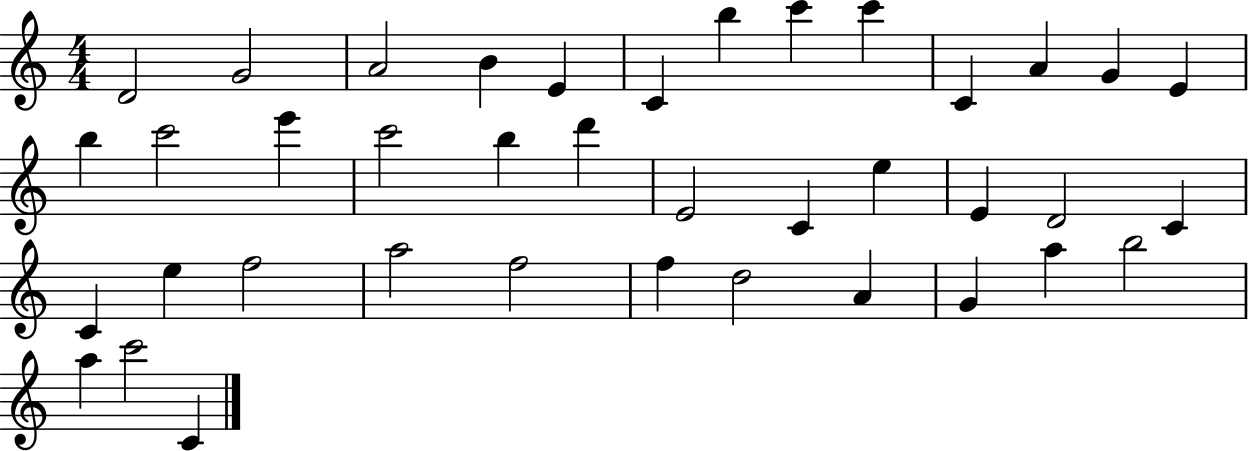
X:1
T:
M:4/4
L:1/8
K:C
D4 G4 | A4 B2 E2 | C2 b2 c'2 c'2 | C2 A2 G2 E2 |
b2 c'4 e'2 | c'4 b2 d'2 | E4 C2 e2 | E2 D4 C2 |
C2 e2 f4 | a4 f4 | f2 d4 A2 | G2 a2 b4 |
a2 c'4 C2 |]